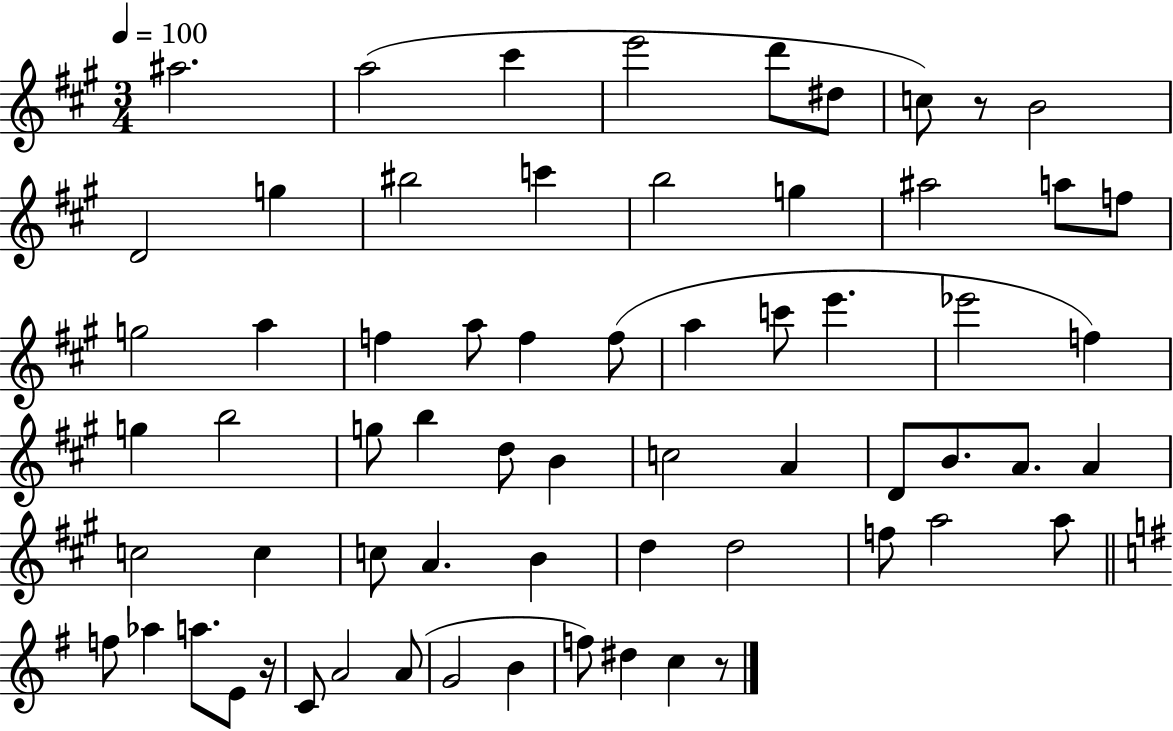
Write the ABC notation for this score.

X:1
T:
M:3/4
L:1/8
Q:1/4=100
K:A
^a6 | (a4 c'2 | e'4 d' ^d | =c) z B4 |
D4 =g2 | ^b4 =c'2 | b4 =g2 | ^a4 =a =f |
=g4 a2 | =f2 a =f2 (=f | a2 =c' e'3 | _e'4 =f2) |
=g2 b4 | =g b2 d B2 | =c4 A2 | D B3/2 A3/2 A2 |
=c4 =c2 | =c A3 B2 | d2 d4 | =f a4 a ||
K:G
=f _a2 =a3/2 E z/2 | C A4 (A | G4 B2 | =f) ^d2 c2 z |]